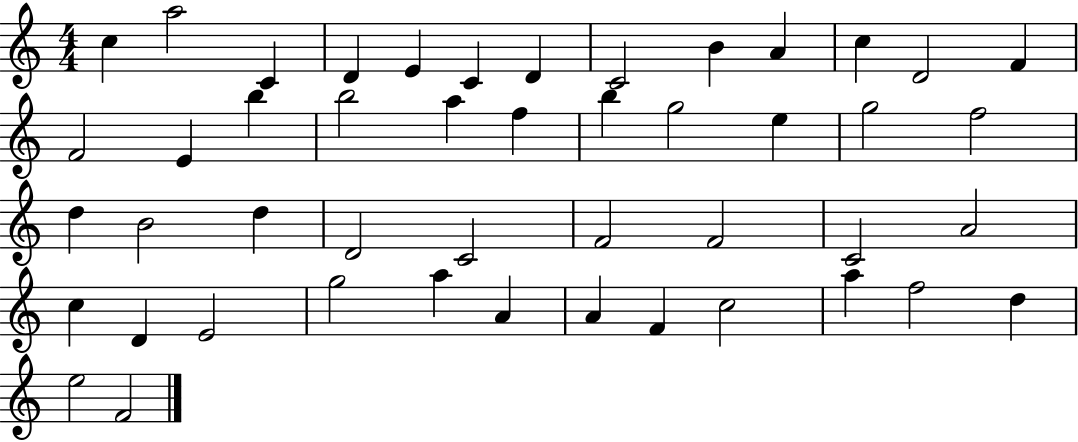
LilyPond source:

{
  \clef treble
  \numericTimeSignature
  \time 4/4
  \key c \major
  c''4 a''2 c'4 | d'4 e'4 c'4 d'4 | c'2 b'4 a'4 | c''4 d'2 f'4 | \break f'2 e'4 b''4 | b''2 a''4 f''4 | b''4 g''2 e''4 | g''2 f''2 | \break d''4 b'2 d''4 | d'2 c'2 | f'2 f'2 | c'2 a'2 | \break c''4 d'4 e'2 | g''2 a''4 a'4 | a'4 f'4 c''2 | a''4 f''2 d''4 | \break e''2 f'2 | \bar "|."
}